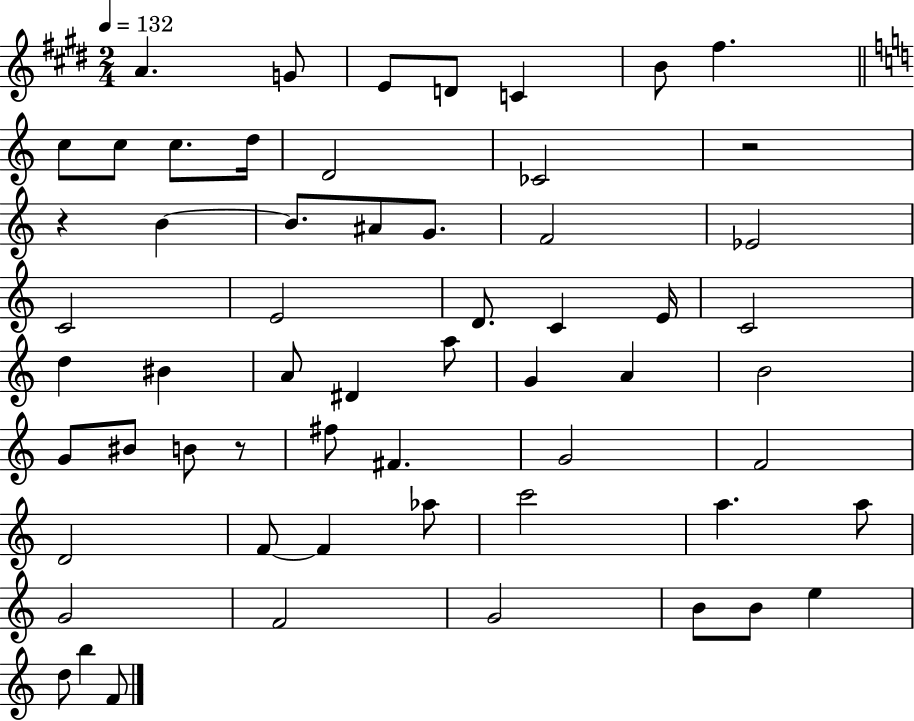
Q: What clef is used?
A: treble